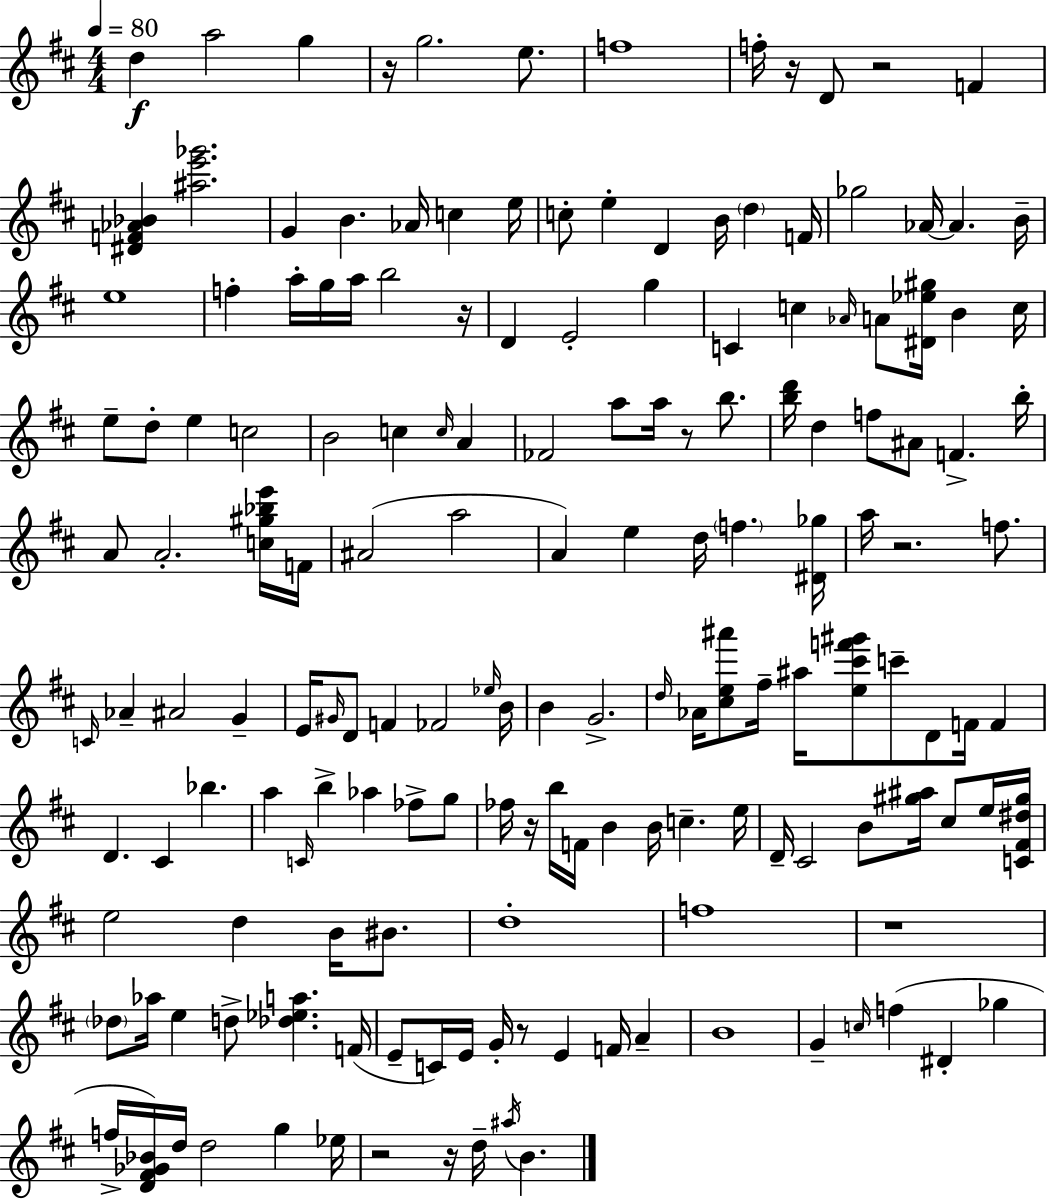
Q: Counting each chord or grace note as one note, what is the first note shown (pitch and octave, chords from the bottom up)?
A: D5